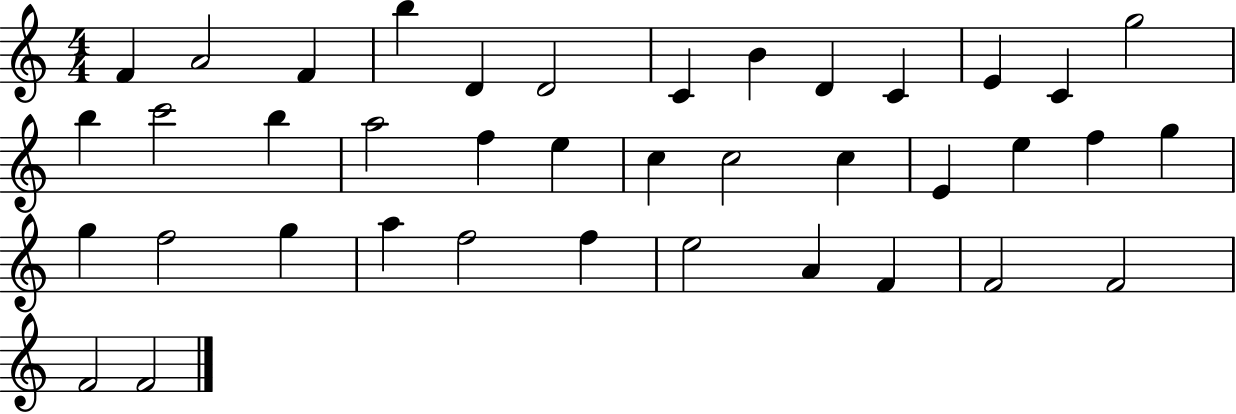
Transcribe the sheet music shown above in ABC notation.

X:1
T:
M:4/4
L:1/8
K:C
F2 A4 F2 | b2 D2 D4 | C2 B2 D2 C2 | E2 C2 g4 |
b2 c'4 b2 | a4 f2 e2 | c2 c4 c2 | E2 e2 f2 g2 |
g2 f4 g2 | a2 f4 f2 | e4 A2 F2 | F4 F4 |
F4 F4 |]